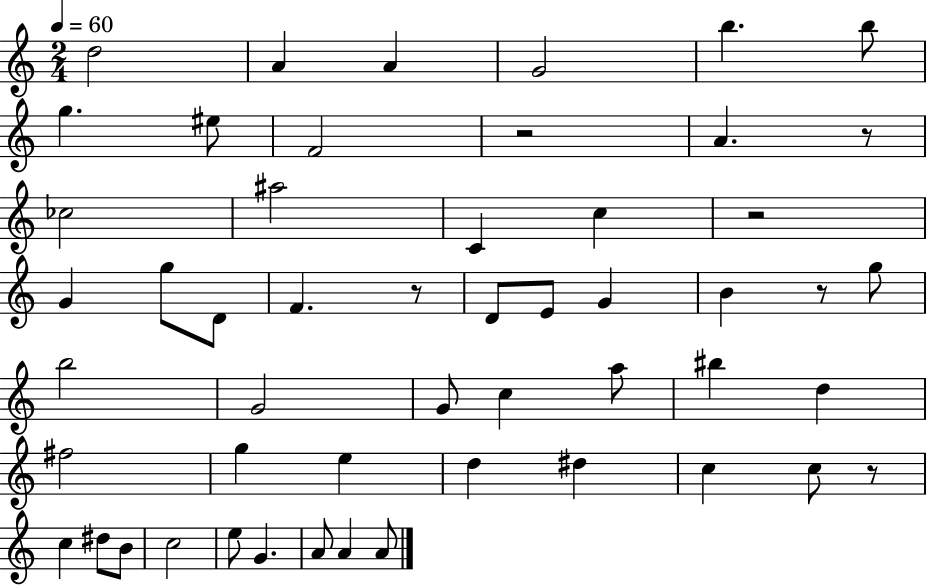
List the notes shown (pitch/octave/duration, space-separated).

D5/h A4/q A4/q G4/h B5/q. B5/e G5/q. E#5/e F4/h R/h A4/q. R/e Cb5/h A#5/h C4/q C5/q R/h G4/q G5/e D4/e F4/q. R/e D4/e E4/e G4/q B4/q R/e G5/e B5/h G4/h G4/e C5/q A5/e B#5/q D5/q F#5/h G5/q E5/q D5/q D#5/q C5/q C5/e R/e C5/q D#5/e B4/e C5/h E5/e G4/q. A4/e A4/q A4/e